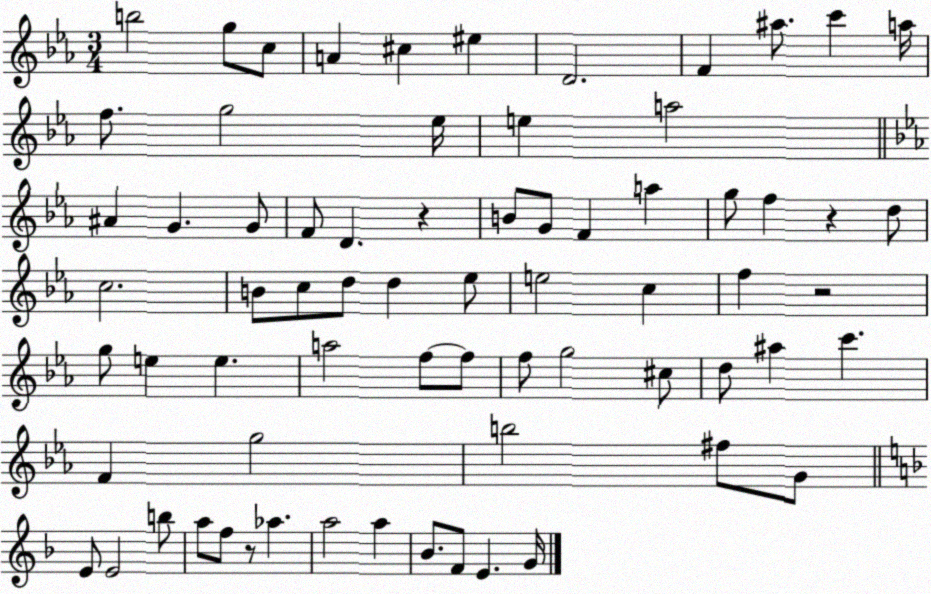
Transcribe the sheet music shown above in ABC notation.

X:1
T:
M:3/4
L:1/8
K:Eb
=b4 g c | =A2 ^c2 ^e2 | D6 | F2 ^a3/2 c'2 =a/2 |
f3/2 g4 e/2 | =e2 =a4 ||
K:Eb
^A2 G3 G | F D3 z2 | =B G F2 =a2 | g f2 z2 d |
c6 | =B c d d2 e | =e4 c2 | f2 z4 |
g =e2 =e3 | =a4 f- f | f g4 ^c | d ^a2 c'3 |
F2 g4 | =b4 ^f G ||
K:F
E E4 =b | a f z _a3 | a4 a2 | B3/2 F E3 G/2 |]